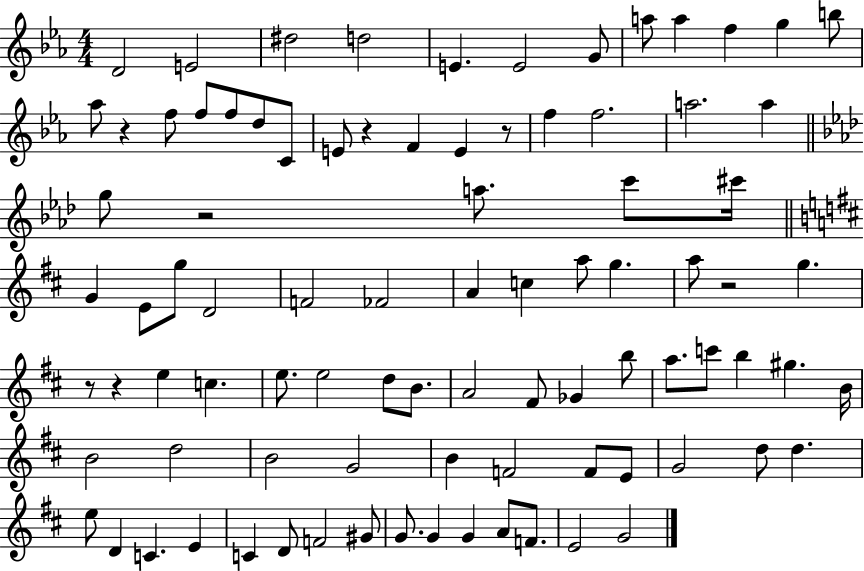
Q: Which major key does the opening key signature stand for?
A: Eb major